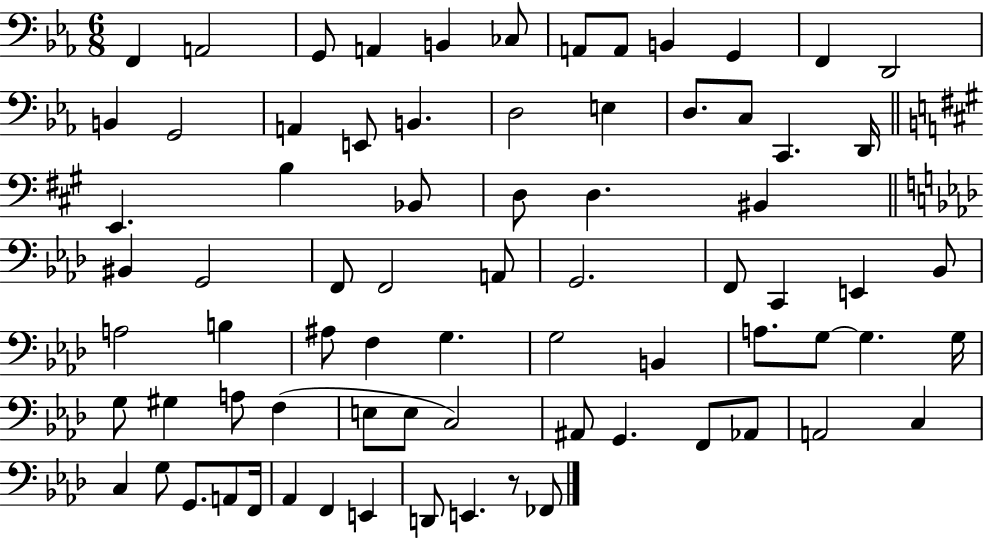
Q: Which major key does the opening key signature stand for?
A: Eb major